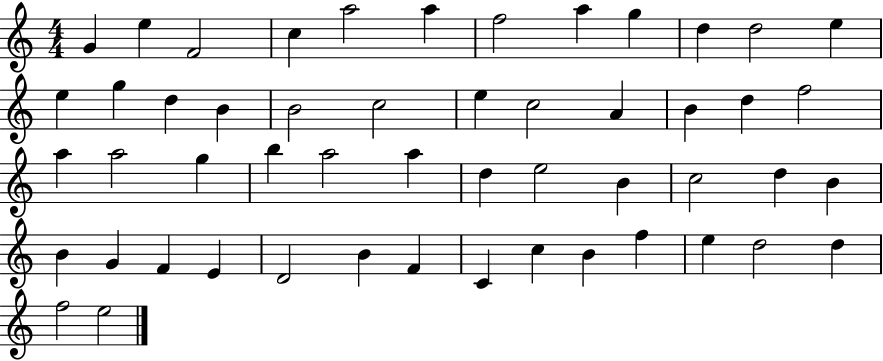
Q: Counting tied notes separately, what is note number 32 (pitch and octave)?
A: E5